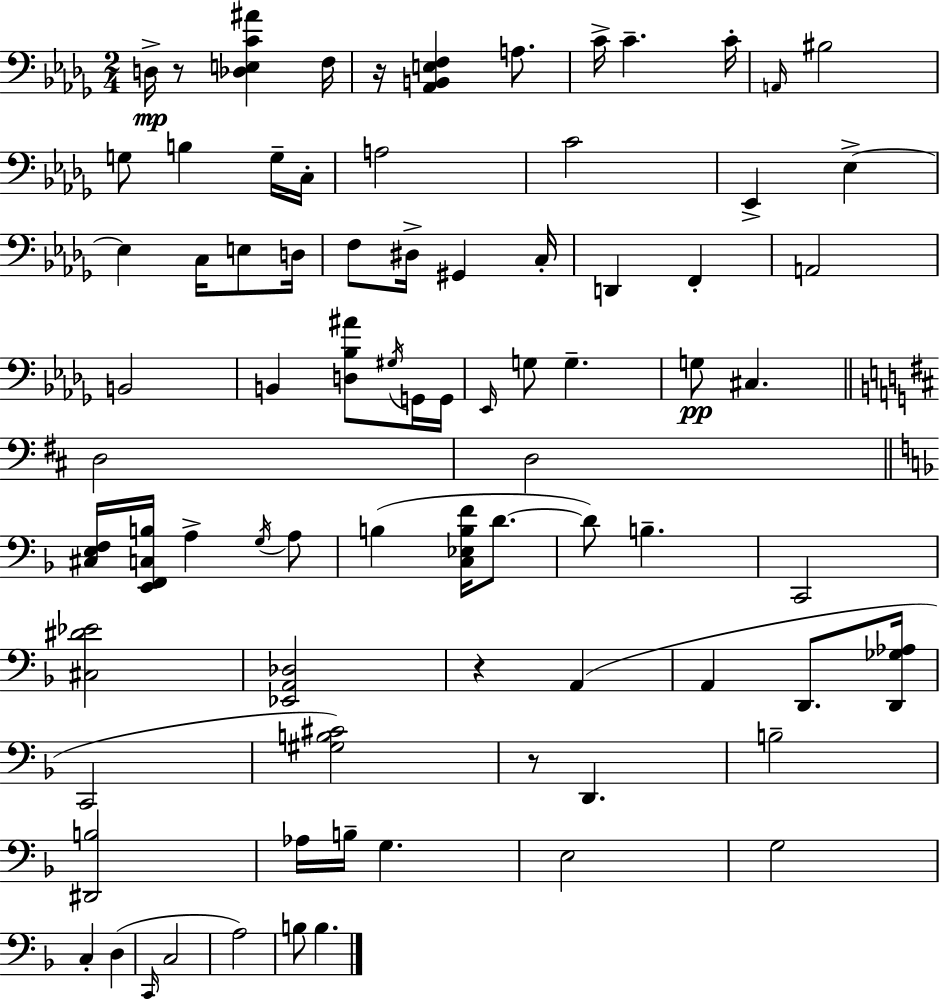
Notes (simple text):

D3/s R/e [Db3,E3,C4,A#4]/q F3/s R/s [Ab2,B2,E3,F3]/q A3/e. C4/s C4/q. C4/s {A2/s} B#3/h G3/e B3/q G3/s C3/s A3/h C4/h Eb2/q Eb3/q Eb3/q C3/s E3/e D3/s F3/e D#3/s G#2/q C3/s D2/q F2/q A2/h B2/h B2/q [D3,Bb3,A#4]/e {G#3/s} G2/s G2/s {Eb2/s} G3/e G3/q. G3/e C#3/q. D3/h D3/h [C#3,E3,F3]/s [E2,F2,C3,B3]/s A3/q {G3/s} A3/e B3/q [C3,Eb3,B3,F4]/s D4/e. D4/e B3/q. C2/h [C#3,D#4,Eb4]/h [Eb2,A2,Db3]/h R/q A2/q A2/q D2/e. [D2,Gb3,Ab3]/s C2/h [G#3,B3,C#4]/h R/e D2/q. B3/h [D#2,B3]/h Ab3/s B3/s G3/q. E3/h G3/h C3/q D3/q {C2/s} C3/h A3/h B3/e B3/q.